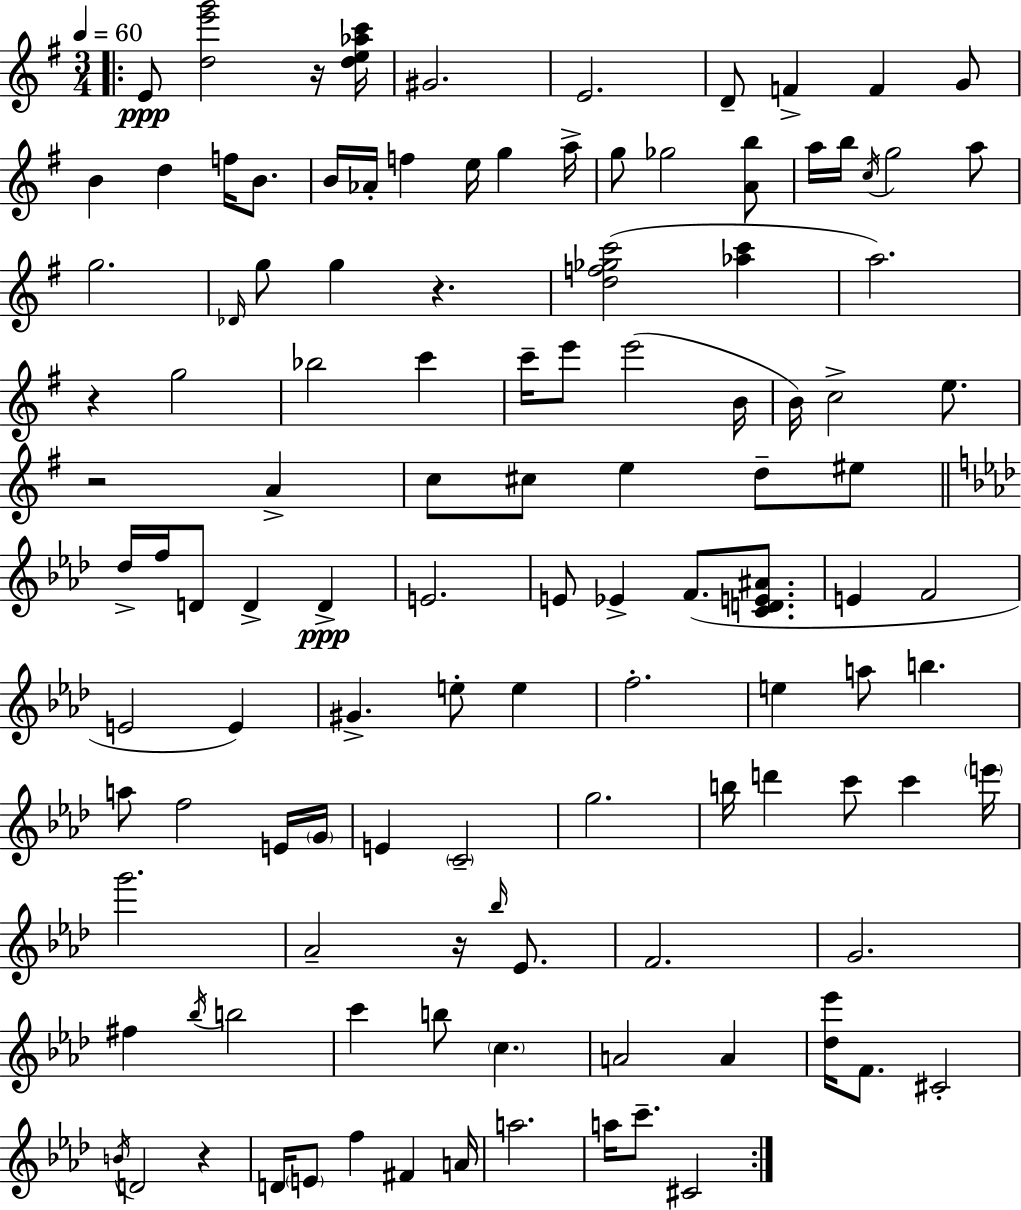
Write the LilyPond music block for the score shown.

{
  \clef treble
  \numericTimeSignature
  \time 3/4
  \key e \minor
  \tempo 4 = 60
  \repeat volta 2 { \bar ".|:" e'8\ppp <d'' e''' g'''>2 r16 <d'' e'' aes'' c'''>16 | gis'2. | e'2. | d'8-- f'4-> f'4 g'8 | \break b'4 d''4 f''16 b'8. | b'16 aes'16-. f''4 e''16 g''4 a''16-> | g''8 ges''2 <a' b''>8 | a''16 b''16 \acciaccatura { c''16 } g''2 a''8 | \break g''2. | \grace { des'16 } g''8 g''4 r4. | <d'' f'' ges'' c'''>2( <aes'' c'''>4 | a''2.) | \break r4 g''2 | bes''2 c'''4 | c'''16-- e'''8 e'''2( b'16 | b'16) c''2-> e''8. | \break r2 a'4-> | c''8 cis''8 e''4 d''8-- eis''8 | \bar "||" \break \key f \minor des''16-> f''16 d'8 d'4-> d'4->\ppp | e'2. | e'8 ees'4-> f'8.( <c' d' e' ais'>8. | e'4 f'2 | \break e'2 e'4) | gis'4.-> e''8-. e''4 | f''2.-. | e''4 a''8 b''4. | \break a''8 f''2 e'16 \parenthesize g'16 | e'4 \parenthesize c'2-- | g''2. | b''16 d'''4 c'''8 c'''4 \parenthesize e'''16 | \break g'''2. | aes'2-- r16 \grace { bes''16 } ees'8. | f'2. | g'2. | \break fis''4 \acciaccatura { bes''16 } b''2 | c'''4 b''8 \parenthesize c''4. | a'2 a'4 | <des'' ees'''>16 f'8. cis'2-. | \break \acciaccatura { b'16 } d'2 r4 | d'16 \parenthesize e'8 f''4 fis'4 a'16 | a''2. | a''16 c'''8.-- cis'2 | \break }
}